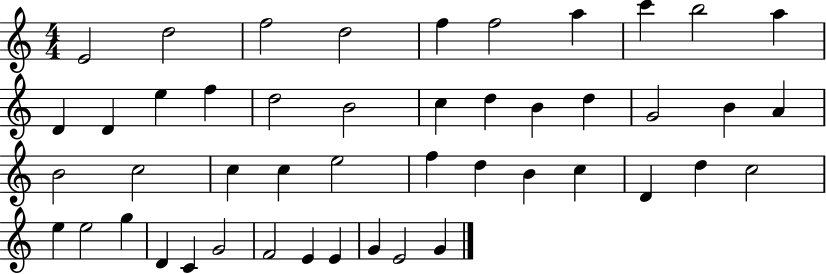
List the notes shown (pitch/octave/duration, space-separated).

E4/h D5/h F5/h D5/h F5/q F5/h A5/q C6/q B5/h A5/q D4/q D4/q E5/q F5/q D5/h B4/h C5/q D5/q B4/q D5/q G4/h B4/q A4/q B4/h C5/h C5/q C5/q E5/h F5/q D5/q B4/q C5/q D4/q D5/q C5/h E5/q E5/h G5/q D4/q C4/q G4/h F4/h E4/q E4/q G4/q E4/h G4/q